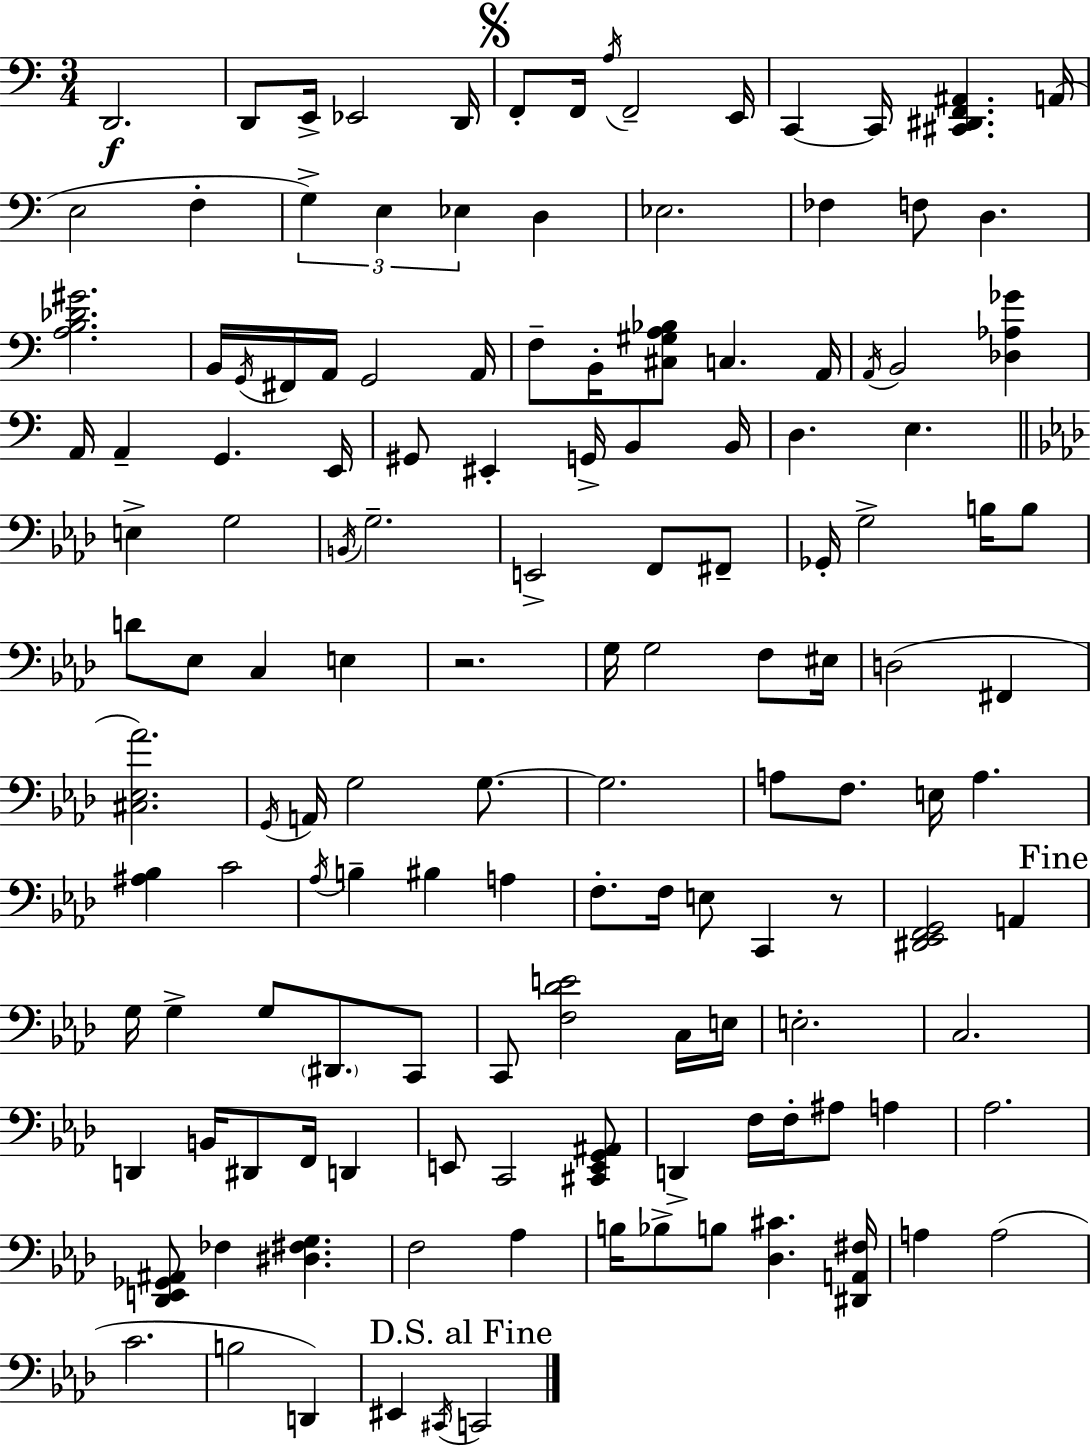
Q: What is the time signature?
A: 3/4